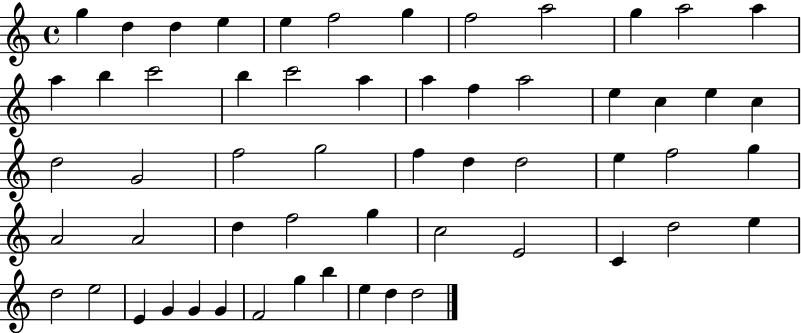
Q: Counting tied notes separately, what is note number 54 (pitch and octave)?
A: B5